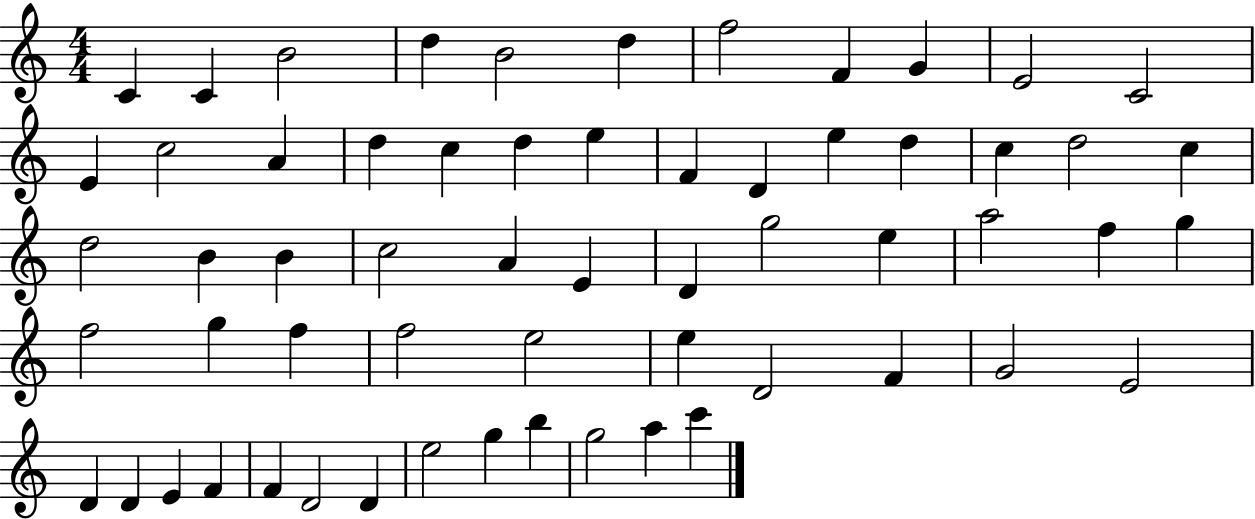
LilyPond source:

{
  \clef treble
  \numericTimeSignature
  \time 4/4
  \key c \major
  c'4 c'4 b'2 | d''4 b'2 d''4 | f''2 f'4 g'4 | e'2 c'2 | \break e'4 c''2 a'4 | d''4 c''4 d''4 e''4 | f'4 d'4 e''4 d''4 | c''4 d''2 c''4 | \break d''2 b'4 b'4 | c''2 a'4 e'4 | d'4 g''2 e''4 | a''2 f''4 g''4 | \break f''2 g''4 f''4 | f''2 e''2 | e''4 d'2 f'4 | g'2 e'2 | \break d'4 d'4 e'4 f'4 | f'4 d'2 d'4 | e''2 g''4 b''4 | g''2 a''4 c'''4 | \break \bar "|."
}